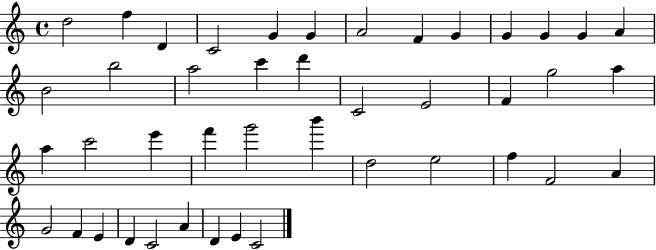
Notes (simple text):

D5/h F5/q D4/q C4/h G4/q G4/q A4/h F4/q G4/q G4/q G4/q G4/q A4/q B4/h B5/h A5/h C6/q D6/q C4/h E4/h F4/q G5/h A5/q A5/q C6/h E6/q F6/q G6/h B6/q D5/h E5/h F5/q F4/h A4/q G4/h F4/q E4/q D4/q C4/h A4/q D4/q E4/q C4/h